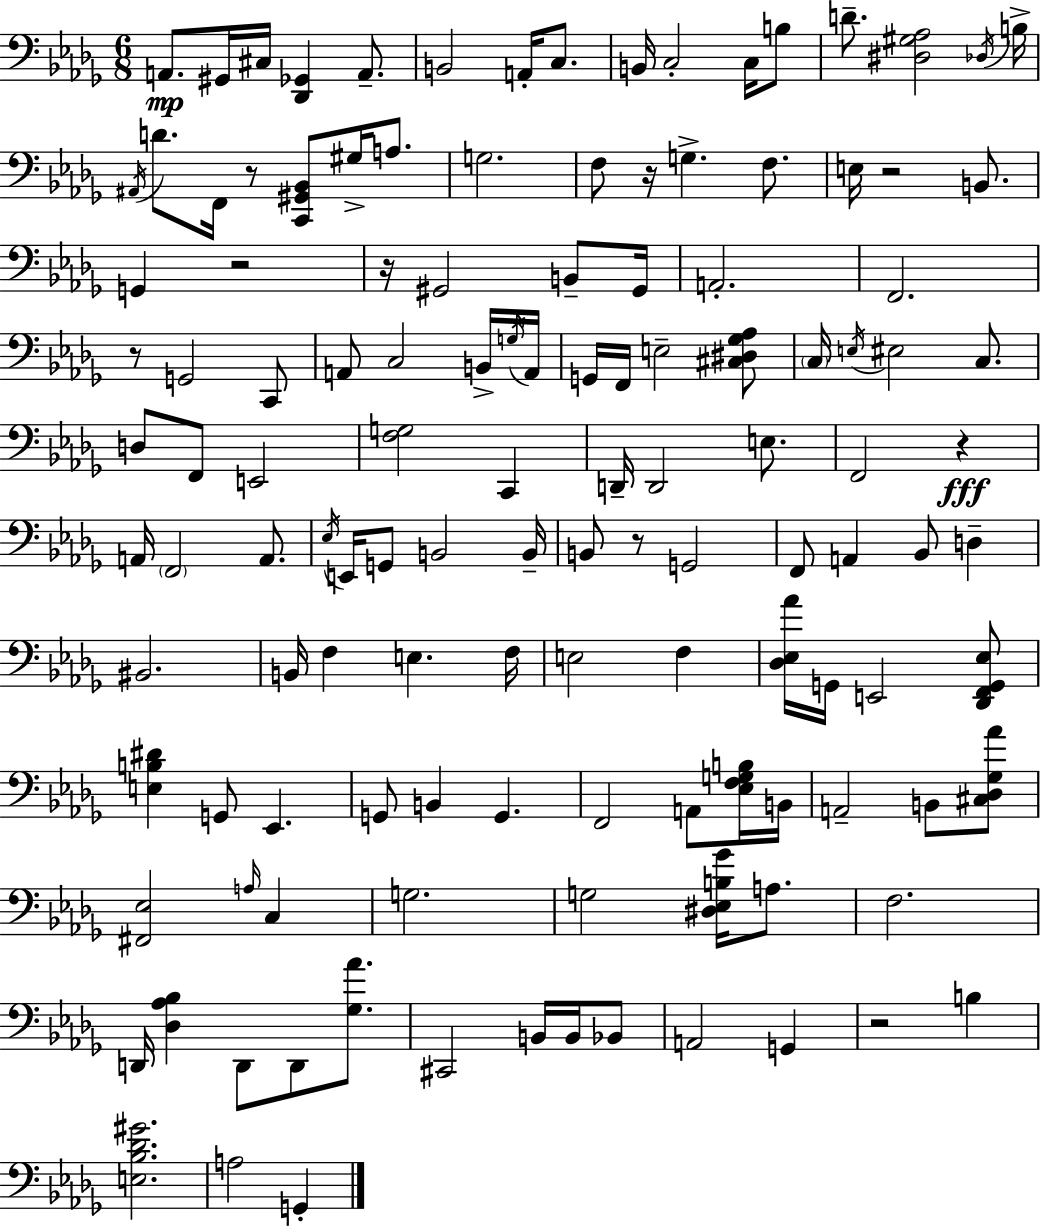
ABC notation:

X:1
T:
M:6/8
L:1/8
K:Bbm clef=bass
!mp!=A,,3/2 ^G,,/2 ^C,/2 [D,,_G,,]2 !tenuto!=A,,3/2 | =B,,4 .=A,,/2 C,3/2 | =B,,/2 .C,4 C,/2 =B, | !tenuto!=D3/2 [^D,^G,A,]4 {/_D,/2} !accent!=B,/2 |
{/^A,,/2} =D3/2 F,,/2 z [C,,^G,,B,,] !accent!^G,/2 =A,3/2 | =G,6 | F, z/2 !accent!=G,3 F,3/2 | =E,/2 z4 =B,,3/2 |
=G,,2 z4 | z/2 ^G,,4 !tenuto!=B,, ^G,,/2 | .=A,,6 | F,,6 |
z =G,,4 C,, | =A,, C,4 !accent!=B,,/2 {/=G,/2} =A,,/2 | =G,,/2 F,,/2 !tenuto!=E,4 [^C,^D,_G,A,] | C,/2 {/=E,/2} ^E,4 C,3/2 |
=D, F,, =E,,4 | [F,=G,]4 C,,2 | !tenuto!=D,,/2 =D,,4 =E,3/2 | F,,4 !fff!z2 |
=A,,/2 F,,4 =A,,3/2 | {/E,/2} =E,,/2 =G,, =B,,4 !tenuto!=B,,/2 | =B,, z =G,,4 | F,, =A,,2 B,, !tenuto!=D,2 |
^B,,6 | =B,,/2 F,2 =E,3 F,/2 | =E,4 F,2 | [D,E,A]/2 =G,,/2 =E,,4 [D,,F,,=G,,_E,] |
[=E,=B,^D]2 =G,, _E,,3 | =G,, =B,,2 =G,,3 | F,,4 =A,, [E,F,=G,=B,]/2 =B,,/2 | !tenuto!=A,,4 =B,, [^C,D,G,_A] |
[^F,,E,]4 {=A,/2} C,2 | =G,6 | =G,4 [^D,E,=B,_G]/2 =A,3/2 | F,6 |
=D,,/2 [_D,A,B,]2 =D,, =D,, [G,A]3/2 | ^C,,4 =B,,/2 =B,,/2 _B,, | =A,,4 =G,,2 | z4 =B,2 |
[=E,B,D^G]6 | =A,4 .=G,,2 |]